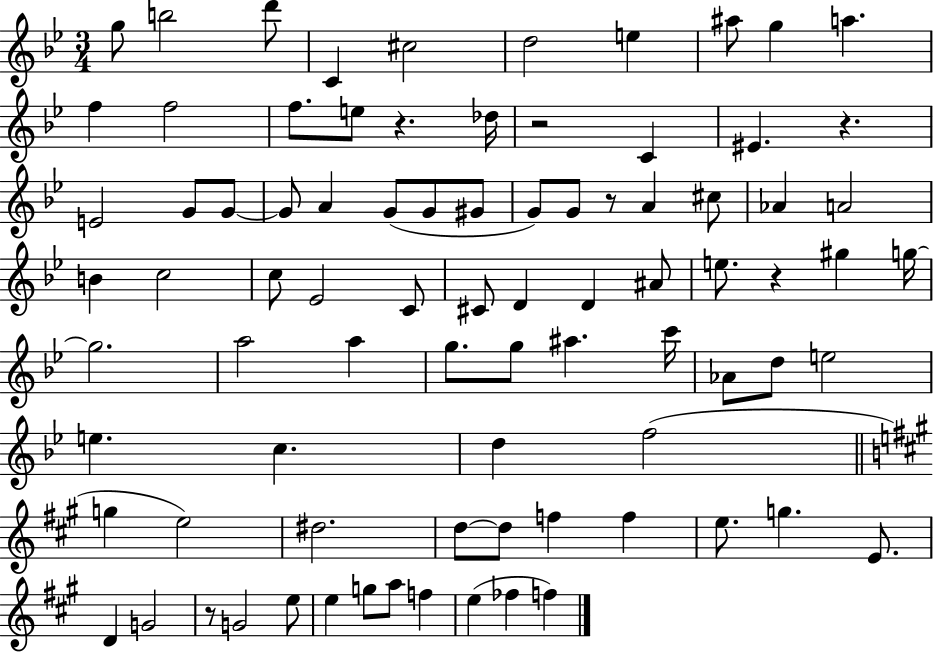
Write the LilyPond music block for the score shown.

{
  \clef treble
  \numericTimeSignature
  \time 3/4
  \key bes \major
  g''8 b''2 d'''8 | c'4 cis''2 | d''2 e''4 | ais''8 g''4 a''4. | \break f''4 f''2 | f''8. e''8 r4. des''16 | r2 c'4 | eis'4. r4. | \break e'2 g'8 g'8~ | g'8 a'4 g'8( g'8 gis'8 | g'8) g'8 r8 a'4 cis''8 | aes'4 a'2 | \break b'4 c''2 | c''8 ees'2 c'8 | cis'8 d'4 d'4 ais'8 | e''8. r4 gis''4 g''16~ | \break g''2. | a''2 a''4 | g''8. g''8 ais''4. c'''16 | aes'8 d''8 e''2 | \break e''4. c''4. | d''4 f''2( | \bar "||" \break \key a \major g''4 e''2) | dis''2. | d''8~ d''8 f''4 f''4 | e''8. g''4. e'8. | \break d'4 g'2 | r8 g'2 e''8 | e''4 g''8 a''8 f''4 | e''4( fes''4 f''4) | \break \bar "|."
}